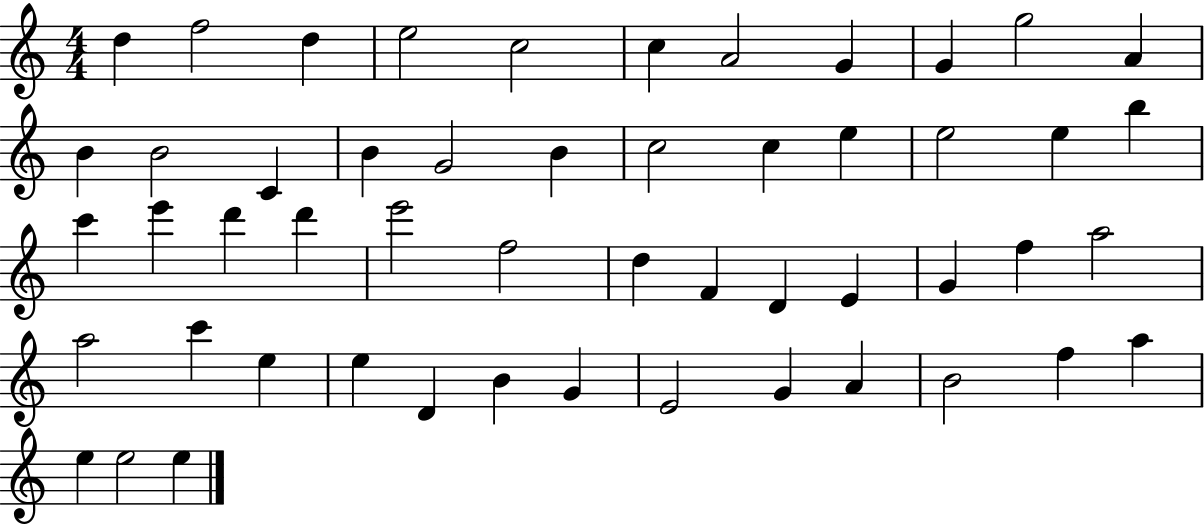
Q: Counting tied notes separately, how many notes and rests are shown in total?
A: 52